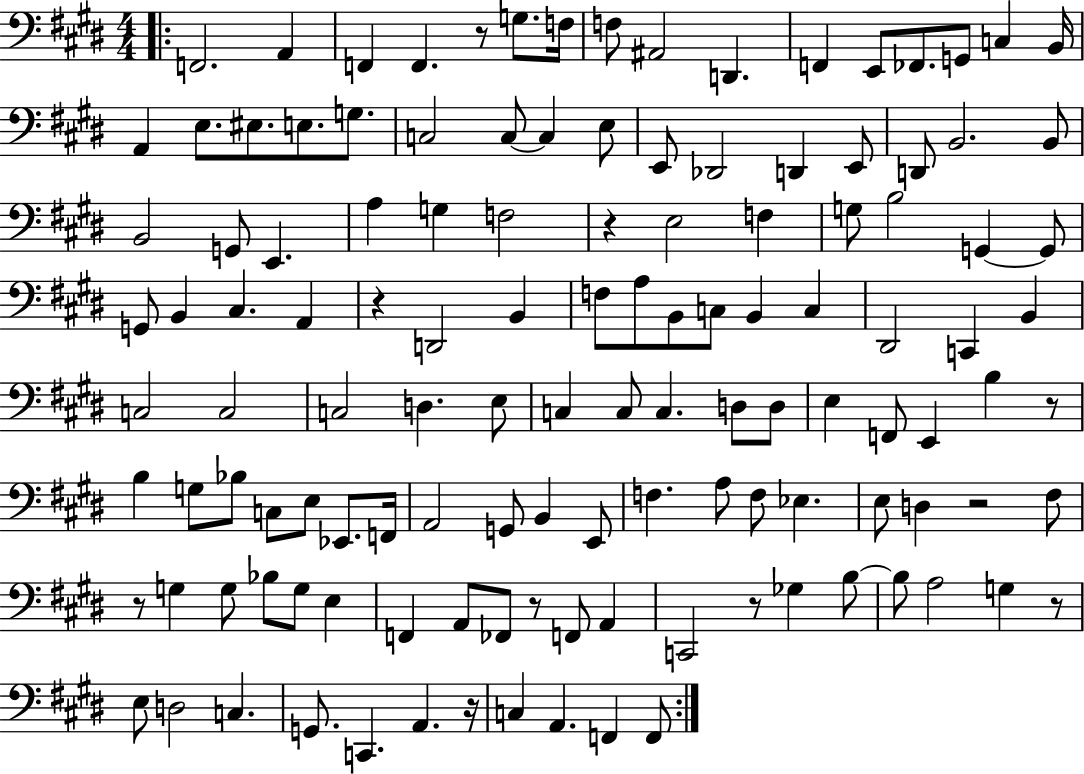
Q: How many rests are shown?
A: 10